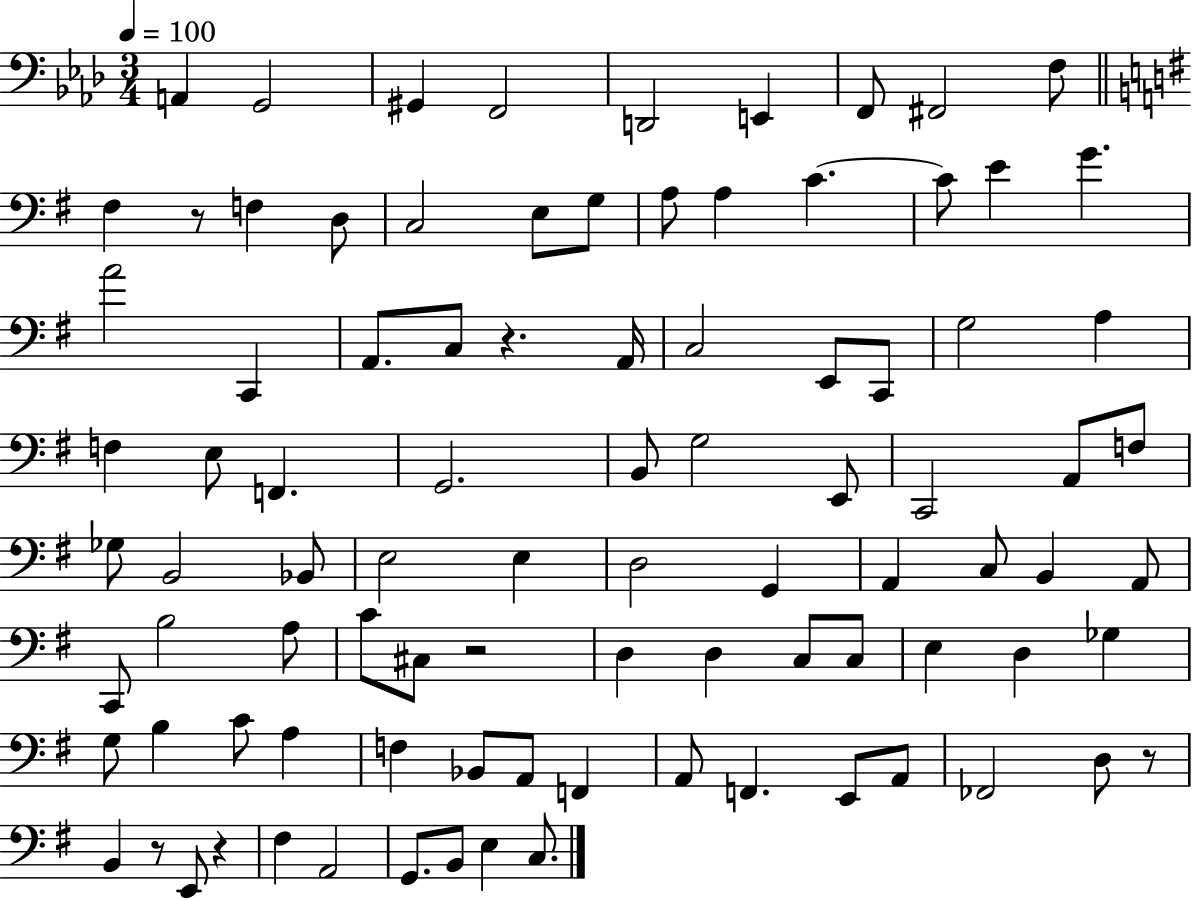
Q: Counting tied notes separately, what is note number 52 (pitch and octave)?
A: A2